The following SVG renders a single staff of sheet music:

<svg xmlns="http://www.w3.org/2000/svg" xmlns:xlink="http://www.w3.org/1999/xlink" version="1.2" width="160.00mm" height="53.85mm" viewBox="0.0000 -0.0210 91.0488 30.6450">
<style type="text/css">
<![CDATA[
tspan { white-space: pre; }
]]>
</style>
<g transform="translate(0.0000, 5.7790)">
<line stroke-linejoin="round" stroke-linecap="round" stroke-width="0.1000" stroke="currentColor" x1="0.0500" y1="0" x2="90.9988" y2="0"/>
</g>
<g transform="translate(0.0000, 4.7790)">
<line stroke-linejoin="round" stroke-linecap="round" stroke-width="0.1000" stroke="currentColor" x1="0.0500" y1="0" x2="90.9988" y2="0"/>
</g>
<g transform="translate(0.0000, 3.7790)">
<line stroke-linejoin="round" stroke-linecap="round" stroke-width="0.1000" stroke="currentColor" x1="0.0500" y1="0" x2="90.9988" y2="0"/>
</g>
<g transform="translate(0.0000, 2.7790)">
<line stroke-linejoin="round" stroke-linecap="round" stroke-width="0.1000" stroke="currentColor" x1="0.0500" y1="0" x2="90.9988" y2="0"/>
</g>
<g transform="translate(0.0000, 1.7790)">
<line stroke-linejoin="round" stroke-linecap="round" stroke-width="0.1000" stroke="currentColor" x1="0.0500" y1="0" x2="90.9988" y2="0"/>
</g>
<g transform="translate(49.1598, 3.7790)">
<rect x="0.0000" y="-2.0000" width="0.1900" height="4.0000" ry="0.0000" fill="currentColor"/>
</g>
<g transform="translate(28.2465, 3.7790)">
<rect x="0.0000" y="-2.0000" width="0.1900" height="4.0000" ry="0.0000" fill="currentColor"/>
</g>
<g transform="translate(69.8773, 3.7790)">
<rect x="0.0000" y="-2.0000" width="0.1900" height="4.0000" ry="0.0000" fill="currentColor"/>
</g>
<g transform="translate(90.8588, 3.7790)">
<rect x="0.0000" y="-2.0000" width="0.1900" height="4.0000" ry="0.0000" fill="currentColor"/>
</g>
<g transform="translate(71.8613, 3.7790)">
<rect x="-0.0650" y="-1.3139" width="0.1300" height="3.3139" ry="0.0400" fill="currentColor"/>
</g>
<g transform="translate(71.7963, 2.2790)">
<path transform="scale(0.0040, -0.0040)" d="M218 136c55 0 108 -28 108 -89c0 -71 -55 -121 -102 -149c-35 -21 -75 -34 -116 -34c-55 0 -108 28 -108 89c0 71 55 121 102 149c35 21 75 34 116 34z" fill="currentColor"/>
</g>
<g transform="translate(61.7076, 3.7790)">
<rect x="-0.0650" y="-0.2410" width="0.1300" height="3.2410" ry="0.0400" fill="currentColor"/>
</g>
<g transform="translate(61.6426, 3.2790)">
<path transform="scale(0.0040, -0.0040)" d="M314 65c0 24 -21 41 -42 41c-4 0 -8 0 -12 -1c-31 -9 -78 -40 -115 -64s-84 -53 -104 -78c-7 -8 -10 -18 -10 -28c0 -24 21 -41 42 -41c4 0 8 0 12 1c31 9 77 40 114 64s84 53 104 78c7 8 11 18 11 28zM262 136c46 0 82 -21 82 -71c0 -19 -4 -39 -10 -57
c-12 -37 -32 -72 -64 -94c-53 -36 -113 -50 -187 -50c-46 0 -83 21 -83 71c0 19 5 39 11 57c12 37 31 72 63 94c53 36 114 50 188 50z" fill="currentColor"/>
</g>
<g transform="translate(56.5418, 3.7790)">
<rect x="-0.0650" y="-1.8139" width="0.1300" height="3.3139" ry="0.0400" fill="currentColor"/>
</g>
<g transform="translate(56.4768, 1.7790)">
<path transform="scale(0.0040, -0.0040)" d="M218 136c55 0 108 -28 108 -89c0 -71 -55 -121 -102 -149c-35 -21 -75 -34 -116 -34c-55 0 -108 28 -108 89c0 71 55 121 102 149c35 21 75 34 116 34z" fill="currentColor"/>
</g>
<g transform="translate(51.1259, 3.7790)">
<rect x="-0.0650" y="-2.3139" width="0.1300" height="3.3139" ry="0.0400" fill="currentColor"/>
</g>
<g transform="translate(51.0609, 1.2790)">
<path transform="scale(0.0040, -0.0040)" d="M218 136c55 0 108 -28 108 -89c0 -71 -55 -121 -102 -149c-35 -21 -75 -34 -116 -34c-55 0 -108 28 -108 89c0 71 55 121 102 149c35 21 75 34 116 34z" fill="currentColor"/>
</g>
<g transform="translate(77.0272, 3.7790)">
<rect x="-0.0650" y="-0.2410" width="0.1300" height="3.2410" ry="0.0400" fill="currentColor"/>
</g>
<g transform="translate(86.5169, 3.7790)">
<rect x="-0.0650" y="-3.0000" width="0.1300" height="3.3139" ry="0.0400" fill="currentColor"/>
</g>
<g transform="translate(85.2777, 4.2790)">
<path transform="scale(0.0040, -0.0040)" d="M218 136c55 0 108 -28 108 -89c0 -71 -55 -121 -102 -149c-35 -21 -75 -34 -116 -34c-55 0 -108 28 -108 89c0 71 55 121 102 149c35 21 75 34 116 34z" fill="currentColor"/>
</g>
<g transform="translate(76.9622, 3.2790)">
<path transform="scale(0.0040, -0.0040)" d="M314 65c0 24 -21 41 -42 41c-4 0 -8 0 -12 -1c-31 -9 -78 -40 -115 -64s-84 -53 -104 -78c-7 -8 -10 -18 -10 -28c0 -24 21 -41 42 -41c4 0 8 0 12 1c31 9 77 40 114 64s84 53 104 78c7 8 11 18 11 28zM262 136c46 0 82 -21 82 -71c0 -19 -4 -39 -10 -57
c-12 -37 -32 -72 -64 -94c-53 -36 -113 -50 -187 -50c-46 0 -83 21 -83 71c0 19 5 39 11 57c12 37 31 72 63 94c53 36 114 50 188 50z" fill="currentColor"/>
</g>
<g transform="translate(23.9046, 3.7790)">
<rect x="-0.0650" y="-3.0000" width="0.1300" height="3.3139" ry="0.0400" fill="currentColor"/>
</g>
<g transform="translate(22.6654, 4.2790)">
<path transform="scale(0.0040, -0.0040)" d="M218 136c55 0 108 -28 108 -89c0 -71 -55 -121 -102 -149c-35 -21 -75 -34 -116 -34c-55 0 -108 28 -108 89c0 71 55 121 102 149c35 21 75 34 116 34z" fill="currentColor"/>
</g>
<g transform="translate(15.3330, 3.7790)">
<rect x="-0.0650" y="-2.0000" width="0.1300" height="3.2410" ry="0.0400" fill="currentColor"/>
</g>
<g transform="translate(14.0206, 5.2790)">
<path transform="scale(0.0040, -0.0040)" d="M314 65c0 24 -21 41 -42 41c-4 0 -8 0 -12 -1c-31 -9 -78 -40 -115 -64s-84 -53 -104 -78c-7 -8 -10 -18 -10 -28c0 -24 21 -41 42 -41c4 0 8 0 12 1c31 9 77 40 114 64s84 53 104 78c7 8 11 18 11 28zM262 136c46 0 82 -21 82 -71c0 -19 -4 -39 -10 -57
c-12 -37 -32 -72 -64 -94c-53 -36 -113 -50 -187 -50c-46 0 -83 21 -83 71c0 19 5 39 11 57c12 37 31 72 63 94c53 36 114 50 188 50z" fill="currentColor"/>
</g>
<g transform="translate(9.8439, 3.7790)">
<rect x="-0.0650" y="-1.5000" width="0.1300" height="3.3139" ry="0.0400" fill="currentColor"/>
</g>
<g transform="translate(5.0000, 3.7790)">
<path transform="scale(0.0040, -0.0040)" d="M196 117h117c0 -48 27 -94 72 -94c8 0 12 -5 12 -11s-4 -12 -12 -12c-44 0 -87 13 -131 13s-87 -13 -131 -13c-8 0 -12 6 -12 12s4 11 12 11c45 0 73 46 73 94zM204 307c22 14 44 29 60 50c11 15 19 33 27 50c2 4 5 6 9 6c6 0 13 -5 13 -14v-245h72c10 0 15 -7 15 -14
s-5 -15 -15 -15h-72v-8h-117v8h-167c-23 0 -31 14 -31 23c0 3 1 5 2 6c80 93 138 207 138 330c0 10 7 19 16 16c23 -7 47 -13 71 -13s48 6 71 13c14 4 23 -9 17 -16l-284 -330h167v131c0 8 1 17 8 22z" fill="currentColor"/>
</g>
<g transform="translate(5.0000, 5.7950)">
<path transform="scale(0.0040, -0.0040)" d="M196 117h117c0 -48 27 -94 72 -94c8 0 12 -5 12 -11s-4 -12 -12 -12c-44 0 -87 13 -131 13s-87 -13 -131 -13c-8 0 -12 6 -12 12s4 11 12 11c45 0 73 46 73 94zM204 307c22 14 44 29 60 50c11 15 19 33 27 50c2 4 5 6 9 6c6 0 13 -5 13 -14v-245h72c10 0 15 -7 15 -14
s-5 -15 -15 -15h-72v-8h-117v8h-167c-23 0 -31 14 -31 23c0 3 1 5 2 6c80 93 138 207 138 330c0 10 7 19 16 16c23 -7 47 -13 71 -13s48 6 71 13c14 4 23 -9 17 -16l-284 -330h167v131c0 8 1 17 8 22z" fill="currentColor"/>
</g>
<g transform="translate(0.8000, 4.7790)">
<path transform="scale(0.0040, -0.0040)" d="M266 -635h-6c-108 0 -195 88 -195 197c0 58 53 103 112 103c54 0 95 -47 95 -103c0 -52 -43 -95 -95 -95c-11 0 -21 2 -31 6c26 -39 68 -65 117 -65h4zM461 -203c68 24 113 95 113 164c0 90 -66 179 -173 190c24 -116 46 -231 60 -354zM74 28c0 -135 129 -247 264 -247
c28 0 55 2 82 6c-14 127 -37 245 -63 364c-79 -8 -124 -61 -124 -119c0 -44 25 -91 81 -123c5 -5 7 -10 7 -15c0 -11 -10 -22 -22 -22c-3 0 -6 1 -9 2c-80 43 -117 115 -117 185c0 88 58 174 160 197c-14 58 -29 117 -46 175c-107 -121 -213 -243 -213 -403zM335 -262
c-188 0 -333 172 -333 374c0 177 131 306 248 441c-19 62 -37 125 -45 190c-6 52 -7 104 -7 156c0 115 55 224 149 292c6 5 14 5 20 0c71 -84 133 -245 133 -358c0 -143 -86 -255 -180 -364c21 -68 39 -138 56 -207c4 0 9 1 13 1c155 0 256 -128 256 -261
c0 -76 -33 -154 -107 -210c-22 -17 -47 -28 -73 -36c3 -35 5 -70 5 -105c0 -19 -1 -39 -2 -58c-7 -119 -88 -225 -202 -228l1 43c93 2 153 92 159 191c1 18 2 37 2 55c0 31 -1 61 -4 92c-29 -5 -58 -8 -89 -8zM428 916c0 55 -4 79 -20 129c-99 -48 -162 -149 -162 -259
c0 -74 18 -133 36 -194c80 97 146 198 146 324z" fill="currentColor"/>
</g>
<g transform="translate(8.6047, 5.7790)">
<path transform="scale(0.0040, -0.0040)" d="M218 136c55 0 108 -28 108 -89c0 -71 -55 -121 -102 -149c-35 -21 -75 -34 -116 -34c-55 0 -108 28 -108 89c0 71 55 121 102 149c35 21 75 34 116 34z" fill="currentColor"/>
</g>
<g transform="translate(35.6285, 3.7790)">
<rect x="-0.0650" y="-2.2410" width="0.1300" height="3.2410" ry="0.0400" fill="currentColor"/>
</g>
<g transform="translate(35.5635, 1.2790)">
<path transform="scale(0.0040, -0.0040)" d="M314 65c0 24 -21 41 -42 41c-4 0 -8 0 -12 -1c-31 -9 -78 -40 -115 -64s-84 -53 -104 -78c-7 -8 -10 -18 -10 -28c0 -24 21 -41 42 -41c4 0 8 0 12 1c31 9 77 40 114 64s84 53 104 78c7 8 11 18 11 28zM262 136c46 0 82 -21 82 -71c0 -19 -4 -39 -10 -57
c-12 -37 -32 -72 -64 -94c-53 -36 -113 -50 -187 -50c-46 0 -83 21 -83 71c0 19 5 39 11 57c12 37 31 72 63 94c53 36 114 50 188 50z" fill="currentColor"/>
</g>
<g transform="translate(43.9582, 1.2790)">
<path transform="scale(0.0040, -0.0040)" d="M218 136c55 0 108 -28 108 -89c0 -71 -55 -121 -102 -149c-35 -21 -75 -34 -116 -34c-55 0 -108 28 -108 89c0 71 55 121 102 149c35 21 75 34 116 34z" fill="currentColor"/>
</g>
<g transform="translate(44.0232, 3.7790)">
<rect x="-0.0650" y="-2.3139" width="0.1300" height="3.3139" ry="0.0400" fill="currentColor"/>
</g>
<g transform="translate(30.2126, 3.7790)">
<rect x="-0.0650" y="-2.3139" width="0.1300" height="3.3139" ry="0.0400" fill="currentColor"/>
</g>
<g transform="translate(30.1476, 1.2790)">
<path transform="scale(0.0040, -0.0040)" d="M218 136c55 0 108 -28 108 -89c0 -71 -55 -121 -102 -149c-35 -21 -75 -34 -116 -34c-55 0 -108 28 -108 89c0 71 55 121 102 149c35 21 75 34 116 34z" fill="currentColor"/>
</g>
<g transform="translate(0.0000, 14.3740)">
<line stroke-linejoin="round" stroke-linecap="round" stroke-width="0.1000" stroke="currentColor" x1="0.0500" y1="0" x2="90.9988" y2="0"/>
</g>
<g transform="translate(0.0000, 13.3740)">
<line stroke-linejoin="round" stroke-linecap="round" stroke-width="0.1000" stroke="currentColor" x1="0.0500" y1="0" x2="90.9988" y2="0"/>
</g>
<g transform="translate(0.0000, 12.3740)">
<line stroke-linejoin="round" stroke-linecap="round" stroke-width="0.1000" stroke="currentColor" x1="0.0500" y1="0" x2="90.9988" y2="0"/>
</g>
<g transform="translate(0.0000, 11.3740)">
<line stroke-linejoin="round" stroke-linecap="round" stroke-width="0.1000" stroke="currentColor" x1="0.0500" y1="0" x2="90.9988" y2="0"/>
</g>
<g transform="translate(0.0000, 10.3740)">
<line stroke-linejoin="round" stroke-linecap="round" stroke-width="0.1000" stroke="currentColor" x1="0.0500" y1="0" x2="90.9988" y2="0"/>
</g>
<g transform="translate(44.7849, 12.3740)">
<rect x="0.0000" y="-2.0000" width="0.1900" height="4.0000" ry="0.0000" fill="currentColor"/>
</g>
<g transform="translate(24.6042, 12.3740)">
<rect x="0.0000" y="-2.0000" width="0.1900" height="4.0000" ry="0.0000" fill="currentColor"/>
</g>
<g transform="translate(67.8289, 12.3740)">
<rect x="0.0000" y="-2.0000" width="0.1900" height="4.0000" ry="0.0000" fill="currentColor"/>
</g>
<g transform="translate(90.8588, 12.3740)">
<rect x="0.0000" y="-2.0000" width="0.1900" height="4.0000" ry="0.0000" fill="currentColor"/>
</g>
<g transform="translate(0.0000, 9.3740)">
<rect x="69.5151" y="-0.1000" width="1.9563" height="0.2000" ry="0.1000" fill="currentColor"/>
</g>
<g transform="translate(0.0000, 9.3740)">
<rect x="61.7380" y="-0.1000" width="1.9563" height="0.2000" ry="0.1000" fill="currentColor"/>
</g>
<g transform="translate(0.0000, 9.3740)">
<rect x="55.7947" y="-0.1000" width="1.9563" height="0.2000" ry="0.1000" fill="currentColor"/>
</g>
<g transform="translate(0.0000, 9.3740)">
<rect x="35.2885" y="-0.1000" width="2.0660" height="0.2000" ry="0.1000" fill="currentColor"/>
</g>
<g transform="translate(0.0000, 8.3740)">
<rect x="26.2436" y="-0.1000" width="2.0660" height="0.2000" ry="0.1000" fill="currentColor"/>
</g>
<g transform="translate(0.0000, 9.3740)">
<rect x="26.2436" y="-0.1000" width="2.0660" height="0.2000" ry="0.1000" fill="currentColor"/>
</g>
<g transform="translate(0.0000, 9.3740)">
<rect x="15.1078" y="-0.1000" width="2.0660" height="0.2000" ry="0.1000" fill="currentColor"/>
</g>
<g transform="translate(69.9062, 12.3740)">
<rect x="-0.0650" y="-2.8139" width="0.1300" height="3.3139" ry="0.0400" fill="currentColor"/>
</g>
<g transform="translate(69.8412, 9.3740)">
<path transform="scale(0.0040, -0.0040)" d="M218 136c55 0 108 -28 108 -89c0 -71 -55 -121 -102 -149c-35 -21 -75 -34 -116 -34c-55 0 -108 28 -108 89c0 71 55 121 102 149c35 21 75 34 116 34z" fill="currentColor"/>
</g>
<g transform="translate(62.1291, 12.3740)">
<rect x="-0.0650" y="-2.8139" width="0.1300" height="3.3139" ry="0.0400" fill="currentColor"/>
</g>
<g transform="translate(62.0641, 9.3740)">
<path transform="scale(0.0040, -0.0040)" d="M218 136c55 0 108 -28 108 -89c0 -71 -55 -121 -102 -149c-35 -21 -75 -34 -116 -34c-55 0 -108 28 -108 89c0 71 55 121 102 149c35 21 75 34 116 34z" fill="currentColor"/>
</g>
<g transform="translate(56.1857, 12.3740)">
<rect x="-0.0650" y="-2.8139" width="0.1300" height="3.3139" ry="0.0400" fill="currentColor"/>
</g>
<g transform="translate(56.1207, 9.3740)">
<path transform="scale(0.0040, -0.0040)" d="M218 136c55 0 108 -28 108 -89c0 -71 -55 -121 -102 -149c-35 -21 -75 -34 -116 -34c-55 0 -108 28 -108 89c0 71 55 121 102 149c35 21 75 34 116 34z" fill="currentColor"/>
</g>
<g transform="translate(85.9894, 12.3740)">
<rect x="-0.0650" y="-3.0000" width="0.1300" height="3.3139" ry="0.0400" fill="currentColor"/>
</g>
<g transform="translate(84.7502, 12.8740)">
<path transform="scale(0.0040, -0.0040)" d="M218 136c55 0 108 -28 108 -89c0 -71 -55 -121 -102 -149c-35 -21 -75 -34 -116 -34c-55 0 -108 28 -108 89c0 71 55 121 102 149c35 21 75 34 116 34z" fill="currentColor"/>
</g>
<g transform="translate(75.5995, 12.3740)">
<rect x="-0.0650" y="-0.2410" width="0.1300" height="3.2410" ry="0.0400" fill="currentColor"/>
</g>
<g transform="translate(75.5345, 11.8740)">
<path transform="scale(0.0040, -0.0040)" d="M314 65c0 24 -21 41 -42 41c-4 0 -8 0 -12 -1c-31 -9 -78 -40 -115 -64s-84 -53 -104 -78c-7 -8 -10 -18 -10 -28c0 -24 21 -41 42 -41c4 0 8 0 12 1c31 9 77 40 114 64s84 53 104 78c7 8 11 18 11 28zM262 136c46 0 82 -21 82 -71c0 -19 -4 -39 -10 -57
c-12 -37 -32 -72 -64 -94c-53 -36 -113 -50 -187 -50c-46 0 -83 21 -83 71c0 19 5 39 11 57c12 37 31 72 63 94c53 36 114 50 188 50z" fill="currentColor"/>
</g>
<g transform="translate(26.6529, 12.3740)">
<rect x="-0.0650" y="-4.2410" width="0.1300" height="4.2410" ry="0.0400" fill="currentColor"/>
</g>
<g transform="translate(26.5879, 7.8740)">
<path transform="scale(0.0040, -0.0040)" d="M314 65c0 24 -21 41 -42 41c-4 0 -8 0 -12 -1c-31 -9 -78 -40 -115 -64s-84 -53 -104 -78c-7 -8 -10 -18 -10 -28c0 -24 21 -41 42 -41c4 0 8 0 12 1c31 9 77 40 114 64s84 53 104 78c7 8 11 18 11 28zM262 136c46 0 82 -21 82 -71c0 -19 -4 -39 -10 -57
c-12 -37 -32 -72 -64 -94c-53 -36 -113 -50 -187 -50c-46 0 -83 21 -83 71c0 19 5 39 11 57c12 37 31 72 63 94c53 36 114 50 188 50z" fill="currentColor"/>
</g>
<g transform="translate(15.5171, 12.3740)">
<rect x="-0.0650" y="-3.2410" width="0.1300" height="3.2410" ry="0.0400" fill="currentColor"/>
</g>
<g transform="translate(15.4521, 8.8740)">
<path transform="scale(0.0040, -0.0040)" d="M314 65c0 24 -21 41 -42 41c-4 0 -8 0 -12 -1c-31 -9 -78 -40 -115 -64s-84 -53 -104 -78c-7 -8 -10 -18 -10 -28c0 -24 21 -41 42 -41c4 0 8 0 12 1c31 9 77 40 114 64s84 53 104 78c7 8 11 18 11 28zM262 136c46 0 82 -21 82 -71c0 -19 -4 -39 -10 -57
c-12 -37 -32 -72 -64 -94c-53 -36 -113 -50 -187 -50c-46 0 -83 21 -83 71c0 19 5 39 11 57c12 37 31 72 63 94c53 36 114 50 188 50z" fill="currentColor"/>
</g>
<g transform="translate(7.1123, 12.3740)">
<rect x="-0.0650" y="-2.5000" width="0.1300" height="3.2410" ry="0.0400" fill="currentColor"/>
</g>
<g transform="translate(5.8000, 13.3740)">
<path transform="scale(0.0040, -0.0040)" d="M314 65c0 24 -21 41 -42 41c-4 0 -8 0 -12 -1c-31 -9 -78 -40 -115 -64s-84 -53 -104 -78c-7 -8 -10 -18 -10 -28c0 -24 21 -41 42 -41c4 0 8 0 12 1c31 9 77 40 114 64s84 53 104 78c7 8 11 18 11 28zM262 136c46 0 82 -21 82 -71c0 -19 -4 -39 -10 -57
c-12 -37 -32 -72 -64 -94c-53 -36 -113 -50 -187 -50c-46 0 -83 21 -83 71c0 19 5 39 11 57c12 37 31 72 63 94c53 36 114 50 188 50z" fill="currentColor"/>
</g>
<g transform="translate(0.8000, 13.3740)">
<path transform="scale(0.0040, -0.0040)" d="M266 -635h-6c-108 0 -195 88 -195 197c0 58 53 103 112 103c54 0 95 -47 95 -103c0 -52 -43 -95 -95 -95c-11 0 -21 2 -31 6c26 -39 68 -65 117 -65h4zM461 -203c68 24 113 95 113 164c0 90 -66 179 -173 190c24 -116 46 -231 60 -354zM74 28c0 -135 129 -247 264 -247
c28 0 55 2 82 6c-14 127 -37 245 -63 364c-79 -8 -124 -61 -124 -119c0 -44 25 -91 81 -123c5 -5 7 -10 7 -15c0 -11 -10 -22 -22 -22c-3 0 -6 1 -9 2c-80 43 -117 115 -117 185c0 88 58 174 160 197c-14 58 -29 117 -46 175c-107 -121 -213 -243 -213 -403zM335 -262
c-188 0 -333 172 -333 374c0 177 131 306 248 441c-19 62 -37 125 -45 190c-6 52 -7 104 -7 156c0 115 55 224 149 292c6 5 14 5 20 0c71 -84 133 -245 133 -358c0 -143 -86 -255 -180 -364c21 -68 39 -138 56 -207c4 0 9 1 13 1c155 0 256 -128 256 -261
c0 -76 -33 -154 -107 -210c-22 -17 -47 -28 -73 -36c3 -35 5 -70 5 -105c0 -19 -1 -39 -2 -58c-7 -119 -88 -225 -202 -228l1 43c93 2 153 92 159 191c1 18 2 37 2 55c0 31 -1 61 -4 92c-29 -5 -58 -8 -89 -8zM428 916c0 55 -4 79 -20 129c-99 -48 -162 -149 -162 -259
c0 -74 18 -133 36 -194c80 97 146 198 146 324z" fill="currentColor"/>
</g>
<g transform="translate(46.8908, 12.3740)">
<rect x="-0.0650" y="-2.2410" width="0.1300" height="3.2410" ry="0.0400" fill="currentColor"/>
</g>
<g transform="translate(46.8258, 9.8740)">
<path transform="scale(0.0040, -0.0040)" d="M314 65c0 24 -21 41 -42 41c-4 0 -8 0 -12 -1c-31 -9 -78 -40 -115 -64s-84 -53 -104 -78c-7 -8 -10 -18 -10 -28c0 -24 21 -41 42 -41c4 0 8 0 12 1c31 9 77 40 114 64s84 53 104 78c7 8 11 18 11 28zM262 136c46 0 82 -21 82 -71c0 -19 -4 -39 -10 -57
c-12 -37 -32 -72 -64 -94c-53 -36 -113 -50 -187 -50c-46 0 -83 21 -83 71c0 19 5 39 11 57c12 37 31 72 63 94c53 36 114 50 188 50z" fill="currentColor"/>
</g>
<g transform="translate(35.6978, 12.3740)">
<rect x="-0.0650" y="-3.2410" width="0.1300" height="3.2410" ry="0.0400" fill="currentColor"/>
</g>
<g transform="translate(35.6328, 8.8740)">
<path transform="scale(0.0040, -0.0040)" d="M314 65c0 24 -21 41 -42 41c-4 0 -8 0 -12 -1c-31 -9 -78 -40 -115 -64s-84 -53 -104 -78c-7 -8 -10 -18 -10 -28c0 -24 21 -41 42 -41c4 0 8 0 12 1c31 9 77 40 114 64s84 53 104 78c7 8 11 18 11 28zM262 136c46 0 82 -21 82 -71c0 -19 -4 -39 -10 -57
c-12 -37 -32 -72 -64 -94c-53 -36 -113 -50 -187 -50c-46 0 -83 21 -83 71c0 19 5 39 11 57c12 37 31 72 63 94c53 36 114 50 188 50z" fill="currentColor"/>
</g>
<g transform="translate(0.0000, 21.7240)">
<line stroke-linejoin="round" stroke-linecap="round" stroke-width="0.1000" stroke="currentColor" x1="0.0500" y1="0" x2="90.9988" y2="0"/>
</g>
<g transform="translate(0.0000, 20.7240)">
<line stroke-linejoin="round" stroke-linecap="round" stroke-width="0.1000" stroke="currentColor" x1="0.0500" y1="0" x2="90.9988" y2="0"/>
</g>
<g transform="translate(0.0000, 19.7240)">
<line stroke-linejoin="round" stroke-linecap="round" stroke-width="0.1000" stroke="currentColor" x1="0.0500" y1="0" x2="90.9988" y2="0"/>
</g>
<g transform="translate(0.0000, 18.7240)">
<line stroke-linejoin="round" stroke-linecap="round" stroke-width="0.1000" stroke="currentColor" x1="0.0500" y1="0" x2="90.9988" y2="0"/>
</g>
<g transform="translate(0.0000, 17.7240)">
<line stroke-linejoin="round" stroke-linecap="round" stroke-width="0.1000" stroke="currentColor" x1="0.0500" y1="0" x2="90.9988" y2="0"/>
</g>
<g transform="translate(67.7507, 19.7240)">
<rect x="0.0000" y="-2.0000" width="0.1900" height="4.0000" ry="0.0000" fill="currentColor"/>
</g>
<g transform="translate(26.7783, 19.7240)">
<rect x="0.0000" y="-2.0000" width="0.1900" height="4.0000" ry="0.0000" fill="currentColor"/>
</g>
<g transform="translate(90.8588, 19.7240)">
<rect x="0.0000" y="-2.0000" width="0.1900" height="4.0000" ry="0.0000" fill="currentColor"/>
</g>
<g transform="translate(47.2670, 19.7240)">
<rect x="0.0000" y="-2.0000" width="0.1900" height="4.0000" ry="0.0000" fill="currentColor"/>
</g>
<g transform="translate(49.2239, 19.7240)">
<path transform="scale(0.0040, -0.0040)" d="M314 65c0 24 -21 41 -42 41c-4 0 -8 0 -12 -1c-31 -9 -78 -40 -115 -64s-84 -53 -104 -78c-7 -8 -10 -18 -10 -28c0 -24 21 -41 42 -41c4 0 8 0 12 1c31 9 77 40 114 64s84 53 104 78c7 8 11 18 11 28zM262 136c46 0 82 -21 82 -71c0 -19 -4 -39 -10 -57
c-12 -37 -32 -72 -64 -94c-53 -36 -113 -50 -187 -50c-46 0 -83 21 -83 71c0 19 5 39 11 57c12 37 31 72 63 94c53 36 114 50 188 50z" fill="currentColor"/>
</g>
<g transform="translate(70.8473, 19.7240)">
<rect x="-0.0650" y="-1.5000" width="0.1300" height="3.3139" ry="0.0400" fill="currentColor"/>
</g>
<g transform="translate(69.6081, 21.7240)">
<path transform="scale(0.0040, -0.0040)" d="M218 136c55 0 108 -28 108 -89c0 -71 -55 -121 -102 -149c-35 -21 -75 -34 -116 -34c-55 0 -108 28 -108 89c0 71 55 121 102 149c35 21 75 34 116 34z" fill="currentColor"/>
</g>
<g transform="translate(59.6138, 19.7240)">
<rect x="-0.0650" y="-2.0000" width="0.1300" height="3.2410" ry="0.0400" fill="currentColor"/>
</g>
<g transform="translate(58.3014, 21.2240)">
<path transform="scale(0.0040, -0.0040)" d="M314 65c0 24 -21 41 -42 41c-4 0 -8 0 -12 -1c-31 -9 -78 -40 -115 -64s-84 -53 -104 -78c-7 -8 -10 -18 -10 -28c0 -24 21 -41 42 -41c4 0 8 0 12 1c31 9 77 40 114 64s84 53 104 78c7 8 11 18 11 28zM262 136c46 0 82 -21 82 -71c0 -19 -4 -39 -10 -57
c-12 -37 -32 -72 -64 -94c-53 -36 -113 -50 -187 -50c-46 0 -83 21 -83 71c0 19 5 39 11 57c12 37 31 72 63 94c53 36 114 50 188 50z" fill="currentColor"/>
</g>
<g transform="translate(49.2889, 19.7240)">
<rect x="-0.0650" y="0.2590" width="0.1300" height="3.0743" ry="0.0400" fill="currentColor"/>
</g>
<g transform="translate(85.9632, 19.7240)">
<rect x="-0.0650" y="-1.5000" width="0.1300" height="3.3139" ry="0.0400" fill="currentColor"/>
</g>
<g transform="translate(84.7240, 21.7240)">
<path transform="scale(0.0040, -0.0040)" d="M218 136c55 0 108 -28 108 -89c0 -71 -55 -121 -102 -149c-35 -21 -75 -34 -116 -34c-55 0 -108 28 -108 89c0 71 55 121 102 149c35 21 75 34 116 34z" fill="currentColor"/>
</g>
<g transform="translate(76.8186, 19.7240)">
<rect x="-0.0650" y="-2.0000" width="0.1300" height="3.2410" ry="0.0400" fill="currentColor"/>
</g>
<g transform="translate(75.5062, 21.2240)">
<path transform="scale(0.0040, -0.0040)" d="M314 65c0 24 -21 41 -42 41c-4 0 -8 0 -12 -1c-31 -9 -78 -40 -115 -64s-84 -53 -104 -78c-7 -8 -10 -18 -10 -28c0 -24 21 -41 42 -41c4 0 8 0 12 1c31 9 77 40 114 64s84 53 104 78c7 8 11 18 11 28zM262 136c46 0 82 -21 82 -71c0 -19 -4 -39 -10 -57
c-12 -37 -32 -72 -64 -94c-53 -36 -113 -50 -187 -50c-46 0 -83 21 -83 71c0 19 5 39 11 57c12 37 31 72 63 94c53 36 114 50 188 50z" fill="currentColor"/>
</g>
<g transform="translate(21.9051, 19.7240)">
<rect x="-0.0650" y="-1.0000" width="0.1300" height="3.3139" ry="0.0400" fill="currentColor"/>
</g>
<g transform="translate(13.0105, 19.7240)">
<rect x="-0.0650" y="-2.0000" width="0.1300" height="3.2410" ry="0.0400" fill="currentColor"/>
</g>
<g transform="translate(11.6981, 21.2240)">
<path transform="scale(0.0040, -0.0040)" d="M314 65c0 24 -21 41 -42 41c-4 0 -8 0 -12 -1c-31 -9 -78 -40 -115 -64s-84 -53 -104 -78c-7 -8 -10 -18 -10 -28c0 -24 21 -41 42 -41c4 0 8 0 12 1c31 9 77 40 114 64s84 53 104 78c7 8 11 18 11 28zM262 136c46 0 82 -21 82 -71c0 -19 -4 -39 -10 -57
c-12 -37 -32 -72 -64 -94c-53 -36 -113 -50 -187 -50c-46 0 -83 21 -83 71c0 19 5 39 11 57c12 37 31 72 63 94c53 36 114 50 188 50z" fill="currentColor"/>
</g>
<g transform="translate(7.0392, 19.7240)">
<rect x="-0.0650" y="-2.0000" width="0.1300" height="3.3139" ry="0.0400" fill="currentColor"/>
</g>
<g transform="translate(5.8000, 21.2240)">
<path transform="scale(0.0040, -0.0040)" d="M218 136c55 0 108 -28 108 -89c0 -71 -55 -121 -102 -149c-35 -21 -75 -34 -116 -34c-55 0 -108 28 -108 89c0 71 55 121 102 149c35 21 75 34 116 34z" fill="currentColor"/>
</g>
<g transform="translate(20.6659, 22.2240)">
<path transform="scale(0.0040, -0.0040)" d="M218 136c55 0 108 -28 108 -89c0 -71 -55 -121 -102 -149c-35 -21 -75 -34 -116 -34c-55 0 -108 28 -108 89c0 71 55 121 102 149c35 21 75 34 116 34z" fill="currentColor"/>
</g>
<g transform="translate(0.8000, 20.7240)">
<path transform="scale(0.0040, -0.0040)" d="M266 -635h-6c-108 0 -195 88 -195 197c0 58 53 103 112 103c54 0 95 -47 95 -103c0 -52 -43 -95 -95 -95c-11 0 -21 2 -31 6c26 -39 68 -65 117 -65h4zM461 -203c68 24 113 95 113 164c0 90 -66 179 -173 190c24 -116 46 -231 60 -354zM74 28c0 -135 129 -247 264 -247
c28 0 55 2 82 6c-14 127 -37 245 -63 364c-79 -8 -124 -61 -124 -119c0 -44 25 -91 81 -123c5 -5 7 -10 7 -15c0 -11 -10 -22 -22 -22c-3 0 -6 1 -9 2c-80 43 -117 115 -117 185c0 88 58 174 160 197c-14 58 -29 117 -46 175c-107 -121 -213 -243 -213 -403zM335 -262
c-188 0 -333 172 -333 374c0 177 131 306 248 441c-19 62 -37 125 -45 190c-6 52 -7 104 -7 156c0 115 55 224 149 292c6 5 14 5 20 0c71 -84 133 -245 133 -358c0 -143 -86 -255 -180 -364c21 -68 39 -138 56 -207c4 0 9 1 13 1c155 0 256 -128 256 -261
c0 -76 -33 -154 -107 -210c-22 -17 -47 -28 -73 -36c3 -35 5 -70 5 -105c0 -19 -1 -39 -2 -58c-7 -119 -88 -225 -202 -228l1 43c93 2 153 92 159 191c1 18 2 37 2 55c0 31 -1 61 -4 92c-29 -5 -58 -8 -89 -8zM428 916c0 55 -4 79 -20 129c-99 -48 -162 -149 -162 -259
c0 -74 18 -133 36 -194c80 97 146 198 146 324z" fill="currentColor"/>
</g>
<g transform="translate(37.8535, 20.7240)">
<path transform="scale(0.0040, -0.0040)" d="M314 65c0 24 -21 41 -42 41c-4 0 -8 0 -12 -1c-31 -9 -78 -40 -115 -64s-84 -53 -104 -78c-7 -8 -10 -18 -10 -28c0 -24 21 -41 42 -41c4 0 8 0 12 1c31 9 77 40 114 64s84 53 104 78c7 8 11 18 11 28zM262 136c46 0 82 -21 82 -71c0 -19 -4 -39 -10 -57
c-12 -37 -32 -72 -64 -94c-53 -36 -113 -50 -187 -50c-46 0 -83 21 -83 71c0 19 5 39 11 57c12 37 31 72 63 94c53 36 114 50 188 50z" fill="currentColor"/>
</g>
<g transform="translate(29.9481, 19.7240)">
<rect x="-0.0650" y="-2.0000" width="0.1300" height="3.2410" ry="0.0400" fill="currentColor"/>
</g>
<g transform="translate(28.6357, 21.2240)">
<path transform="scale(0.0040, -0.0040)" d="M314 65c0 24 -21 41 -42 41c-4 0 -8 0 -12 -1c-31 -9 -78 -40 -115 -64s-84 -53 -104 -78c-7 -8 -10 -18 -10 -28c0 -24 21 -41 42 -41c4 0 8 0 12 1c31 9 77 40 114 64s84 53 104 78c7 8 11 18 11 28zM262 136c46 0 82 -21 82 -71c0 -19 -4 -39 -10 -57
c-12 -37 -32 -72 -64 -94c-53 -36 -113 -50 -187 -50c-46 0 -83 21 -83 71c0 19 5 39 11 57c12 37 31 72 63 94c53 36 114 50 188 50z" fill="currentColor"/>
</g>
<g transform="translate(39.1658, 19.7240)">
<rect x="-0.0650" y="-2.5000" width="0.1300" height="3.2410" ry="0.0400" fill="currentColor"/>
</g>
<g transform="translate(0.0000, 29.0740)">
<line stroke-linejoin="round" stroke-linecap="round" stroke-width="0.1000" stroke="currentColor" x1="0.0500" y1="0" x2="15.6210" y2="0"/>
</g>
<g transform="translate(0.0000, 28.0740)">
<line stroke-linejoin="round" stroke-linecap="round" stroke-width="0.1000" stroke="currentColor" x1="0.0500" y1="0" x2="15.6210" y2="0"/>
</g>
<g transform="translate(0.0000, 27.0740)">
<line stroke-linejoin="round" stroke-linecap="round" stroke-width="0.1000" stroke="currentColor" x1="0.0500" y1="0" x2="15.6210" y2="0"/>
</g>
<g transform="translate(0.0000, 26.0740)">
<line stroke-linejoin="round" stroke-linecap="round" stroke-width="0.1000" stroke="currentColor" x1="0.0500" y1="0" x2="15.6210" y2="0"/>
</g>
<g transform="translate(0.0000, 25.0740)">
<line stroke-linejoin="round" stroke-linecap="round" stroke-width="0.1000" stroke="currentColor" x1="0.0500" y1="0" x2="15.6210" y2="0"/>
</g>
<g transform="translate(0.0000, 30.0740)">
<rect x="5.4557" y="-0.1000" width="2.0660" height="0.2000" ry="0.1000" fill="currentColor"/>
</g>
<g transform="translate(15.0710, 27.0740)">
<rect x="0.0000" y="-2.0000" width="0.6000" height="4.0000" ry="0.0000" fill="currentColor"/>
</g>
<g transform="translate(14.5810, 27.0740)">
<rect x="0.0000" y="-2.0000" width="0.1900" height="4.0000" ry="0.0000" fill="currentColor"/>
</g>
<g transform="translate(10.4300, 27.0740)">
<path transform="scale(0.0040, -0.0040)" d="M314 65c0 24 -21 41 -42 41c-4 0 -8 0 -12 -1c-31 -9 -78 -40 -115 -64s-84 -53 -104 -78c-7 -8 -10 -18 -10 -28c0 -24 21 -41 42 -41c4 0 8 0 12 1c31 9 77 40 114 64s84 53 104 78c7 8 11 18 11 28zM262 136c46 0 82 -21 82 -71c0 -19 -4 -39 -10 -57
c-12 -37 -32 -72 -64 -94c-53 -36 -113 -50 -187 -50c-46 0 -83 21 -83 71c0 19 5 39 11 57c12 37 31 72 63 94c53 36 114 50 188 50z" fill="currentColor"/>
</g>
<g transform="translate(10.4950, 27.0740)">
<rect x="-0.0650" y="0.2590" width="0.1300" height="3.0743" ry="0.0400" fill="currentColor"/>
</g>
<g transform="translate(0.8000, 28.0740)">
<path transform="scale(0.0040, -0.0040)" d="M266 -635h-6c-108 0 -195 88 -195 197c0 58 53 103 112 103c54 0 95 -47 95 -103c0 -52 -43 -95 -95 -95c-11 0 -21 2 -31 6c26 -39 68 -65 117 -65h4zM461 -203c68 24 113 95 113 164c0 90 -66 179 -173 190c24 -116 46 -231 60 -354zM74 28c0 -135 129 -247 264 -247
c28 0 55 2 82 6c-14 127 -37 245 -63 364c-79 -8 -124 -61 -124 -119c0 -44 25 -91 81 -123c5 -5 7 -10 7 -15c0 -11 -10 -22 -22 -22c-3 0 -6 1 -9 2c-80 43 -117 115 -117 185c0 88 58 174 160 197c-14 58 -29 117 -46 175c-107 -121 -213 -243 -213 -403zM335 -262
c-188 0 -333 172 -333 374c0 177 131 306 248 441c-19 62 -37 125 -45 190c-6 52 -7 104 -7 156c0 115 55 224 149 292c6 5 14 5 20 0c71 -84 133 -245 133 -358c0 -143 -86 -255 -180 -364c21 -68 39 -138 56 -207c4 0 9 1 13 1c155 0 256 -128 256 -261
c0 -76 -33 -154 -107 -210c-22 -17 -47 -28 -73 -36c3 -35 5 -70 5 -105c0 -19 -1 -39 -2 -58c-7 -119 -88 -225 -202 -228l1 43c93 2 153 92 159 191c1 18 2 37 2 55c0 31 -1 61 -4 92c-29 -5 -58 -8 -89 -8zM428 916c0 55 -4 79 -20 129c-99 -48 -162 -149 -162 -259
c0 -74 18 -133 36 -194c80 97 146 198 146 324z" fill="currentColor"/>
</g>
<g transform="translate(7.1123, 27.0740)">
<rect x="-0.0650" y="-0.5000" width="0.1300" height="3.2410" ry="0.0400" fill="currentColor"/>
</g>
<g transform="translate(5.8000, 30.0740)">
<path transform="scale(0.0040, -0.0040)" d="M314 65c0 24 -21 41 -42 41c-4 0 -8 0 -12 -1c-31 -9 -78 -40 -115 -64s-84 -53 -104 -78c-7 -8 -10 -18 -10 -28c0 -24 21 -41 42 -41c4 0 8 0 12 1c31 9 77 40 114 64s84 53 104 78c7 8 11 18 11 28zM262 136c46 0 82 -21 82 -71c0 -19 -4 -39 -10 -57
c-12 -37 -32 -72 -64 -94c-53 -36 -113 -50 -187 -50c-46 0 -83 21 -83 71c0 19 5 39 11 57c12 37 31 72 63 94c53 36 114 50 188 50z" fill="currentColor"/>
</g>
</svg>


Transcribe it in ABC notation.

X:1
T:
M:4/4
L:1/8
K:C
E2 F4 A2 | g2 g4 g2 | g2 f2 c4 | e2 c4 A2 |
G4 b4 | d'4 b4 | g4 a2 a2 | a2 c4 A2 |
F2 F4 D2 | F4 G4 | B4 F4 | E2 F4 E2 |
C4 B4 |]